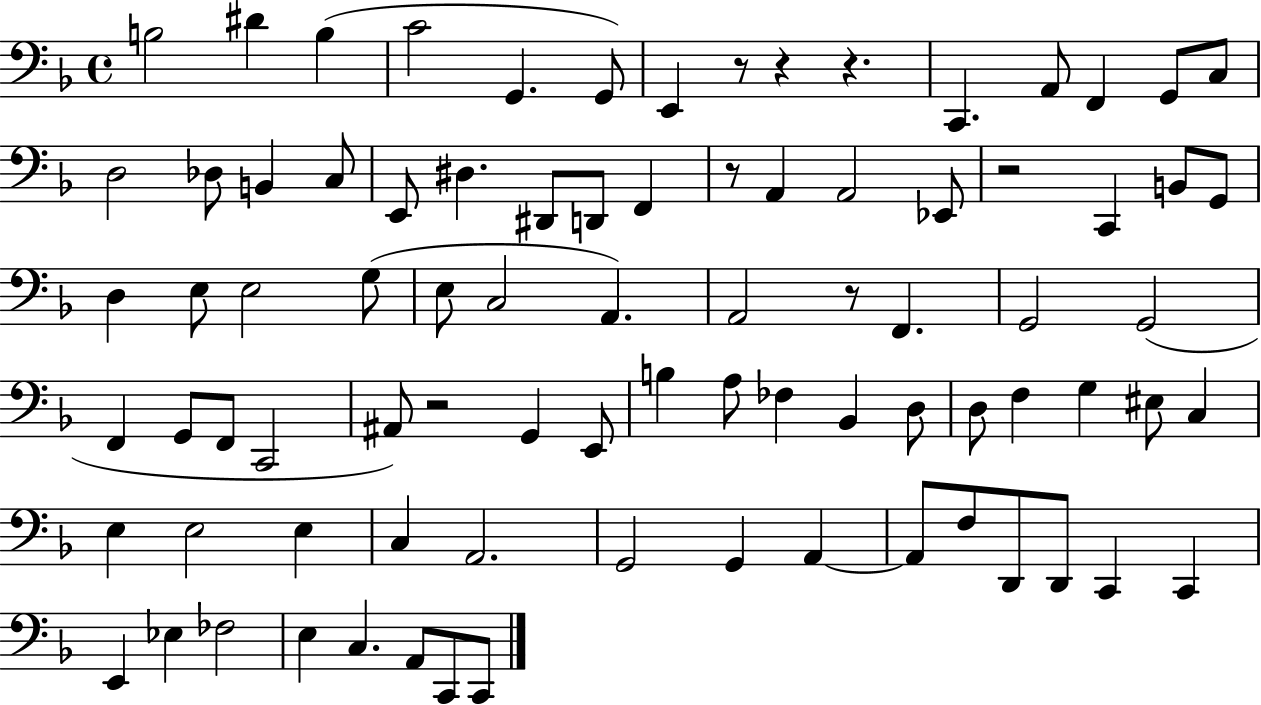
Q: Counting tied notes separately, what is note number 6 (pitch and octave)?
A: G2